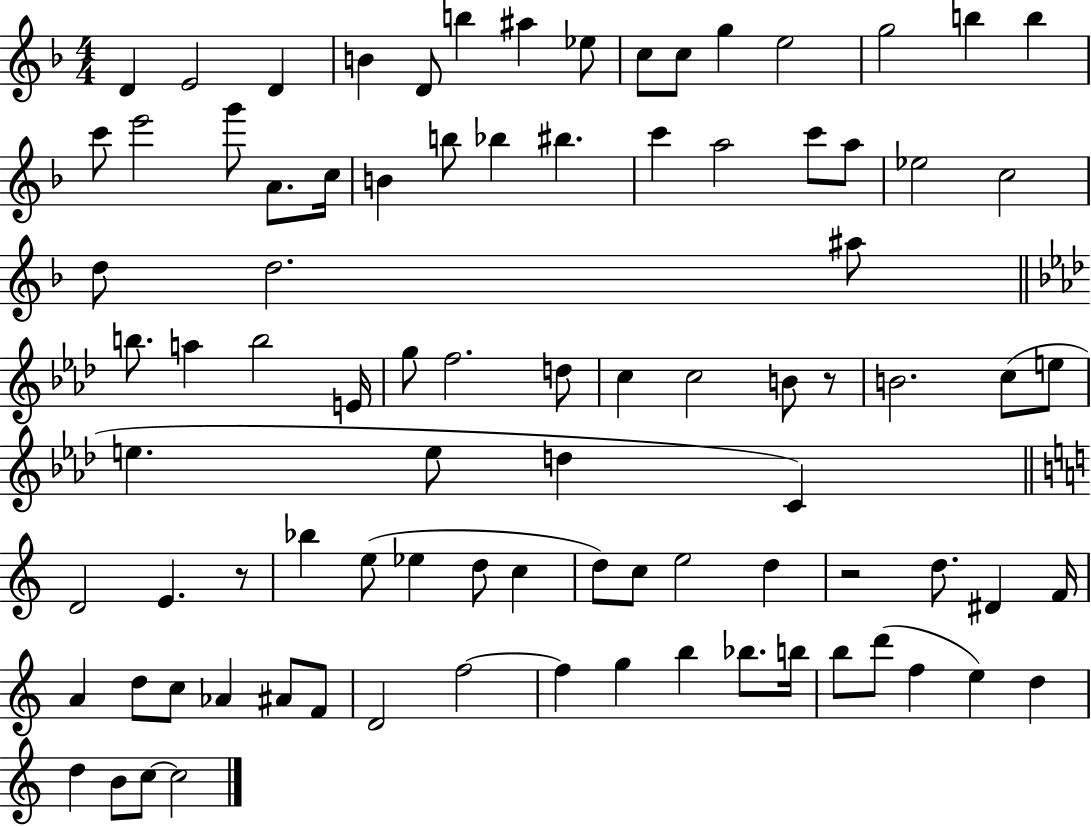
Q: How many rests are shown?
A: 3